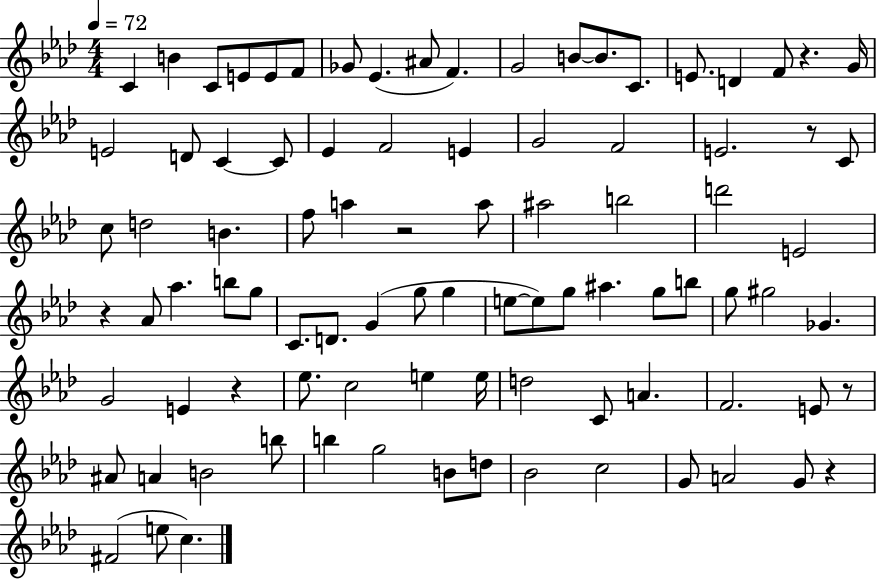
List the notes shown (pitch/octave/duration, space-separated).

C4/q B4/q C4/e E4/e E4/e F4/e Gb4/e Eb4/q. A#4/e F4/q. G4/h B4/e B4/e. C4/e. E4/e. D4/q F4/e R/q. G4/s E4/h D4/e C4/q C4/e Eb4/q F4/h E4/q G4/h F4/h E4/h. R/e C4/e C5/e D5/h B4/q. F5/e A5/q R/h A5/e A#5/h B5/h D6/h E4/h R/q Ab4/e Ab5/q. B5/e G5/e C4/e. D4/e. G4/q G5/e G5/q E5/e E5/e G5/e A#5/q. G5/e B5/e G5/e G#5/h Gb4/q. G4/h E4/q R/q Eb5/e. C5/h E5/q E5/s D5/h C4/e A4/q. F4/h. E4/e R/e A#4/e A4/q B4/h B5/e B5/q G5/h B4/e D5/e Bb4/h C5/h G4/e A4/h G4/e R/q F#4/h E5/e C5/q.